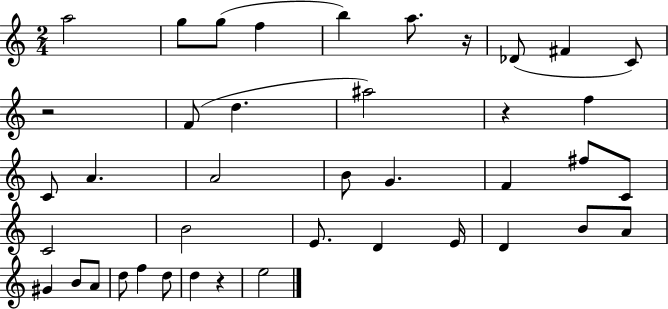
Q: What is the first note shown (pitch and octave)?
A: A5